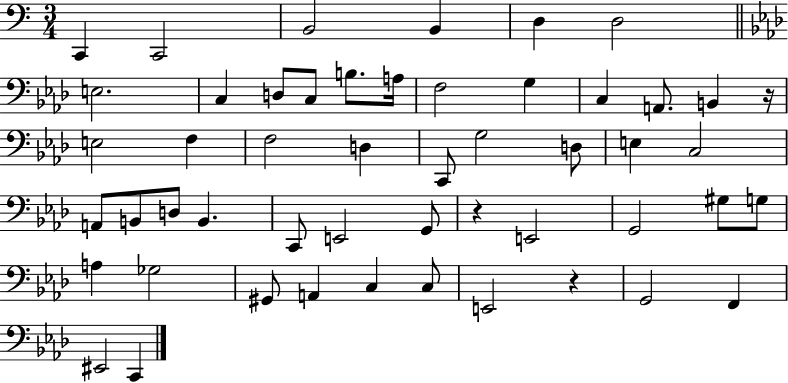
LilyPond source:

{
  \clef bass
  \numericTimeSignature
  \time 3/4
  \key c \major
  c,4 c,2 | b,2 b,4 | d4 d2 | \bar "||" \break \key f \minor e2. | c4 d8 c8 b8. a16 | f2 g4 | c4 a,8. b,4 r16 | \break e2 f4 | f2 d4 | c,8 g2 d8 | e4 c2 | \break a,8 b,8 d8 b,4. | c,8 e,2 g,8 | r4 e,2 | g,2 gis8 g8 | \break a4 ges2 | gis,8 a,4 c4 c8 | e,2 r4 | g,2 f,4 | \break eis,2 c,4 | \bar "|."
}